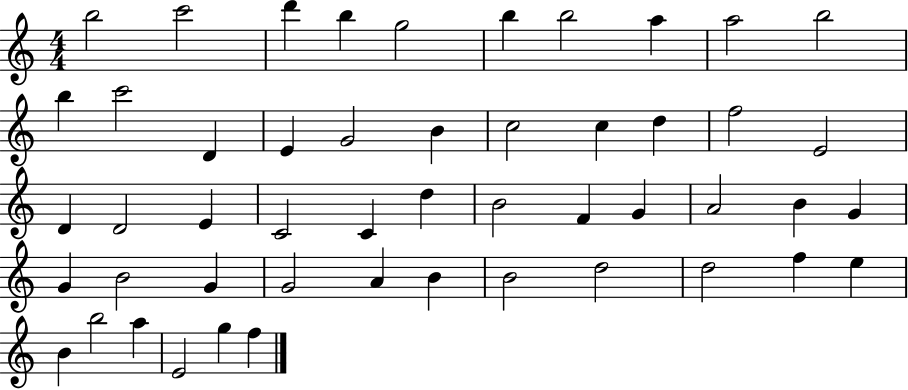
X:1
T:
M:4/4
L:1/8
K:C
b4 c'4 | d'2 b2 g4 | b2 b4 a2 | a4 b4 |
b2 c'4 D2 | E2 G4 B2 | c4 c2 d2 | f4 E4 |
D2 D4 E2 | C4 C2 d2 | B4 F2 G2 | A4 B2 G2 |
G2 B4 G2 | G4 A2 B2 | B4 d4 | d4 f2 e2 |
B2 b4 a2 | E4 g2 f2 |]